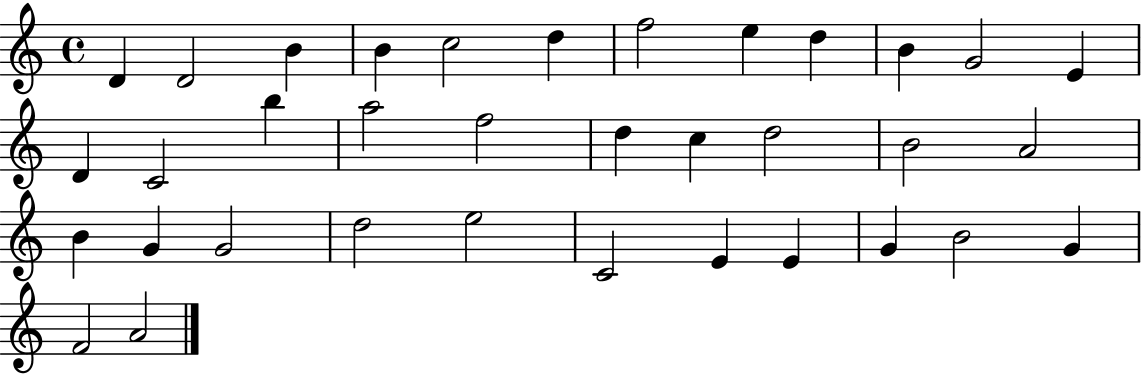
{
  \clef treble
  \time 4/4
  \defaultTimeSignature
  \key c \major
  d'4 d'2 b'4 | b'4 c''2 d''4 | f''2 e''4 d''4 | b'4 g'2 e'4 | \break d'4 c'2 b''4 | a''2 f''2 | d''4 c''4 d''2 | b'2 a'2 | \break b'4 g'4 g'2 | d''2 e''2 | c'2 e'4 e'4 | g'4 b'2 g'4 | \break f'2 a'2 | \bar "|."
}